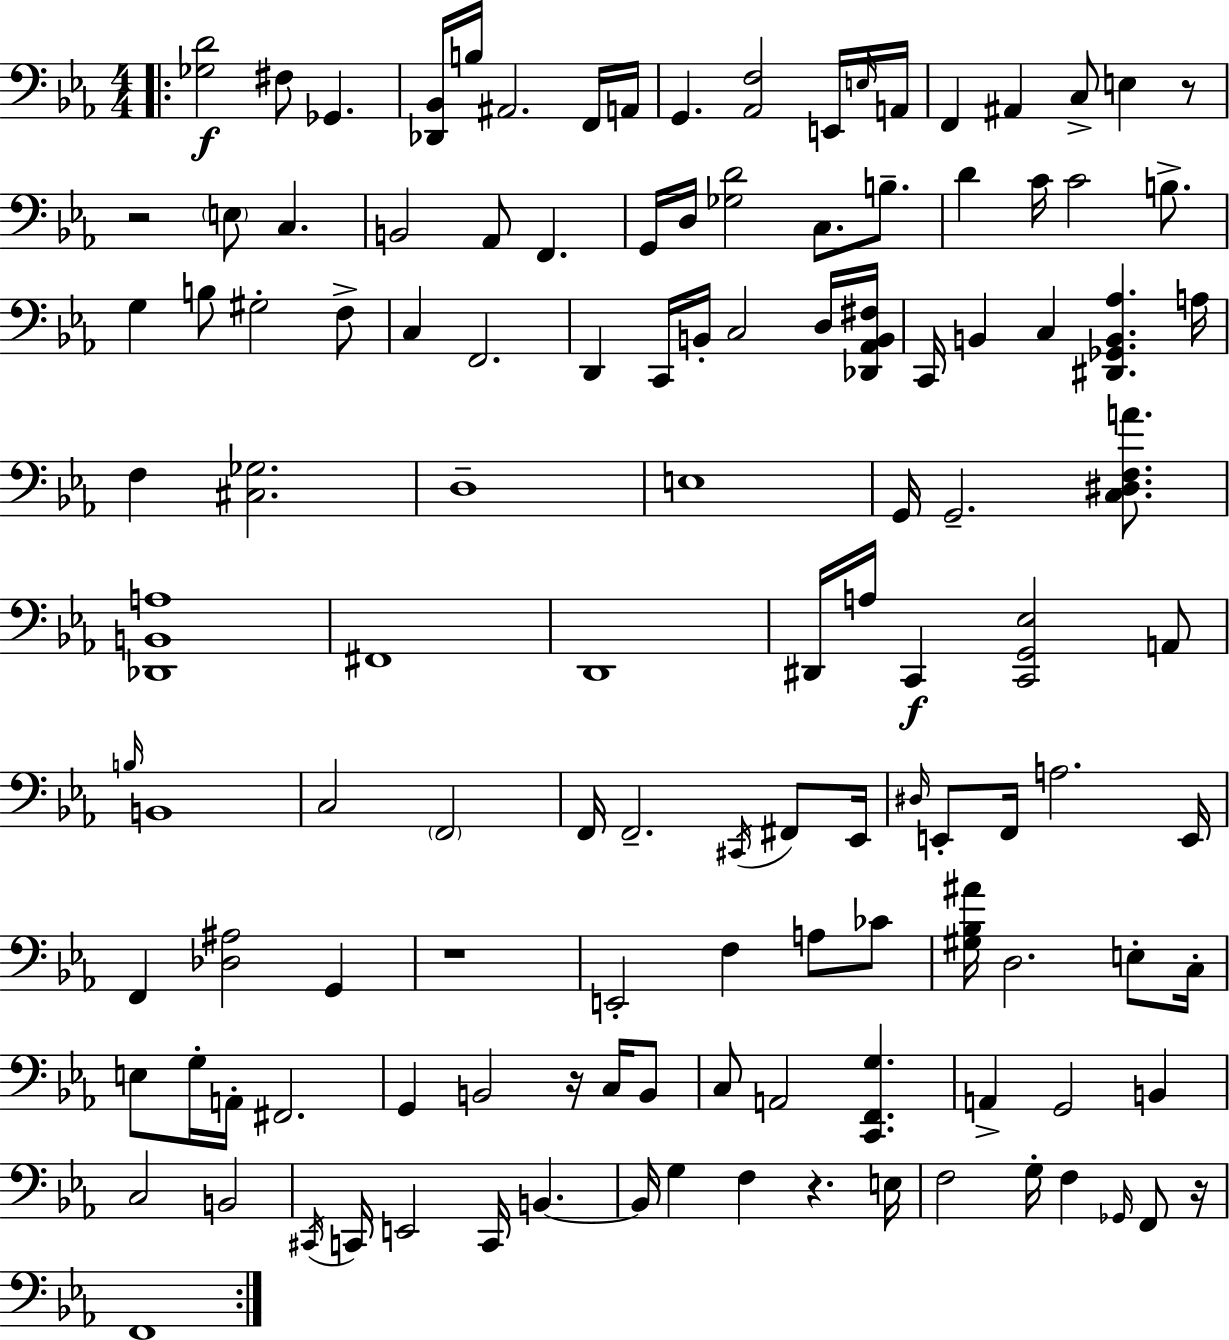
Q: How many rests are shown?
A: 6